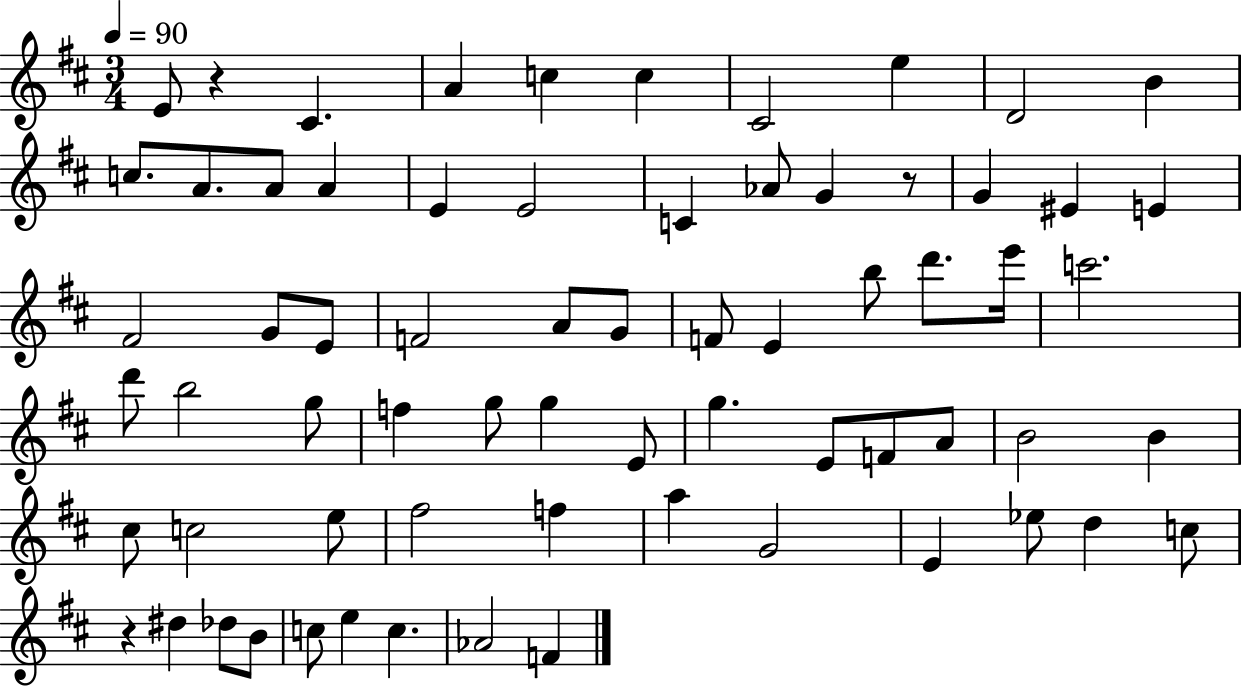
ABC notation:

X:1
T:
M:3/4
L:1/8
Q:1/4=90
K:D
E z2 C3 | A2 =c2 =c2 | C4 e2 | D4 B2 |
=c3/2 A3/2 A A2 | E2 E4 | =C2 _A G2 z | G2 ^E2 =E2 |
F4 G E | =F4 A G | =F E2 b d'3/2 e'/2 | =c'6 |
d' b4 g | =f2 g g2 E | g3 E =F A | B4 B2 |
c =c4 e | f4 =f2 | a2 G4 | E2 _e d2 =c |
z2 ^d2 _d B | =c e2 =c3 | _A4 =F2 |]